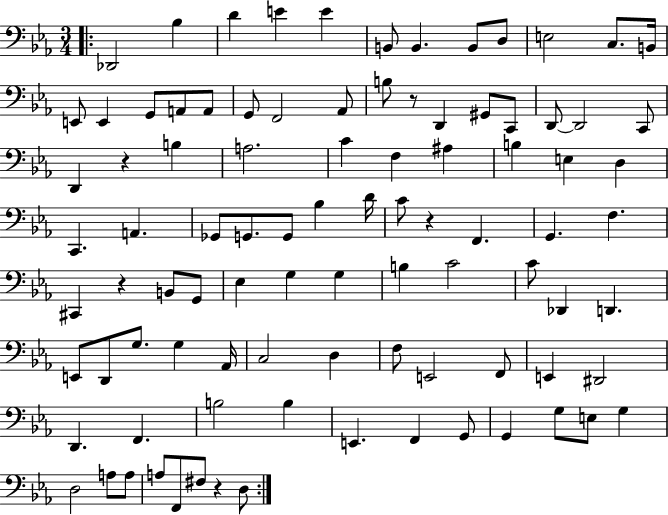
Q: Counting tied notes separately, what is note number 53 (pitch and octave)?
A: G3